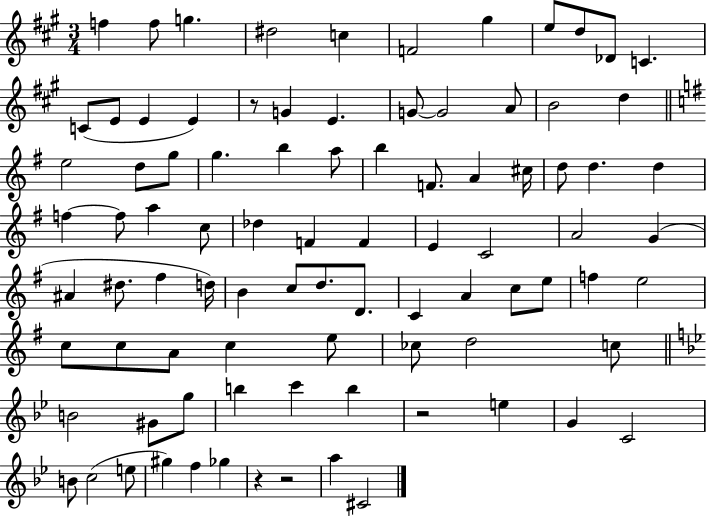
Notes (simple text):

F5/q F5/e G5/q. D#5/h C5/q F4/h G#5/q E5/e D5/e Db4/e C4/q. C4/e E4/e E4/q E4/q R/e G4/q E4/q. G4/e G4/h A4/e B4/h D5/q E5/h D5/e G5/e G5/q. B5/q A5/e B5/q F4/e. A4/q C#5/s D5/e D5/q. D5/q F5/q F5/e A5/q C5/e Db5/q F4/q F4/q E4/q C4/h A4/h G4/q A#4/q D#5/e. F#5/q D5/s B4/q C5/e D5/e. D4/e. C4/q A4/q C5/e E5/e F5/q E5/h C5/e C5/e A4/e C5/q E5/e Cb5/e D5/h C5/e B4/h G#4/e G5/e B5/q C6/q B5/q R/h E5/q G4/q C4/h B4/e C5/h E5/e G#5/q F5/q Gb5/q R/q R/h A5/q C#4/h